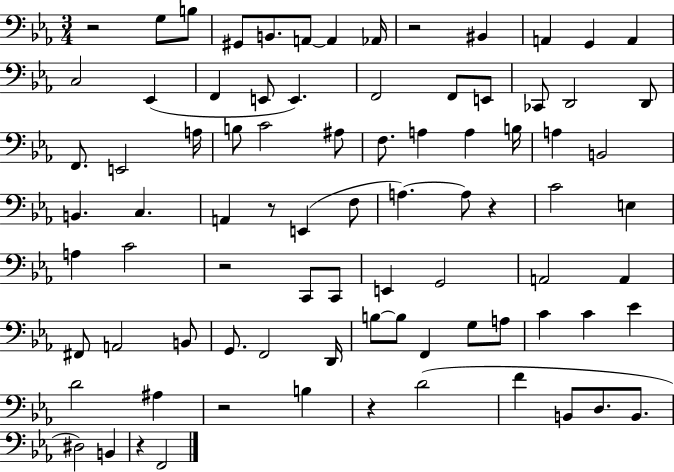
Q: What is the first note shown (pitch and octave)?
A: G3